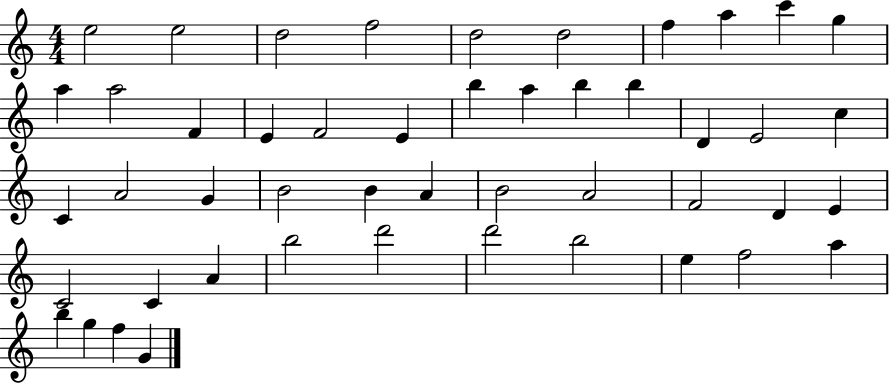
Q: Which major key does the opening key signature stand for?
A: C major